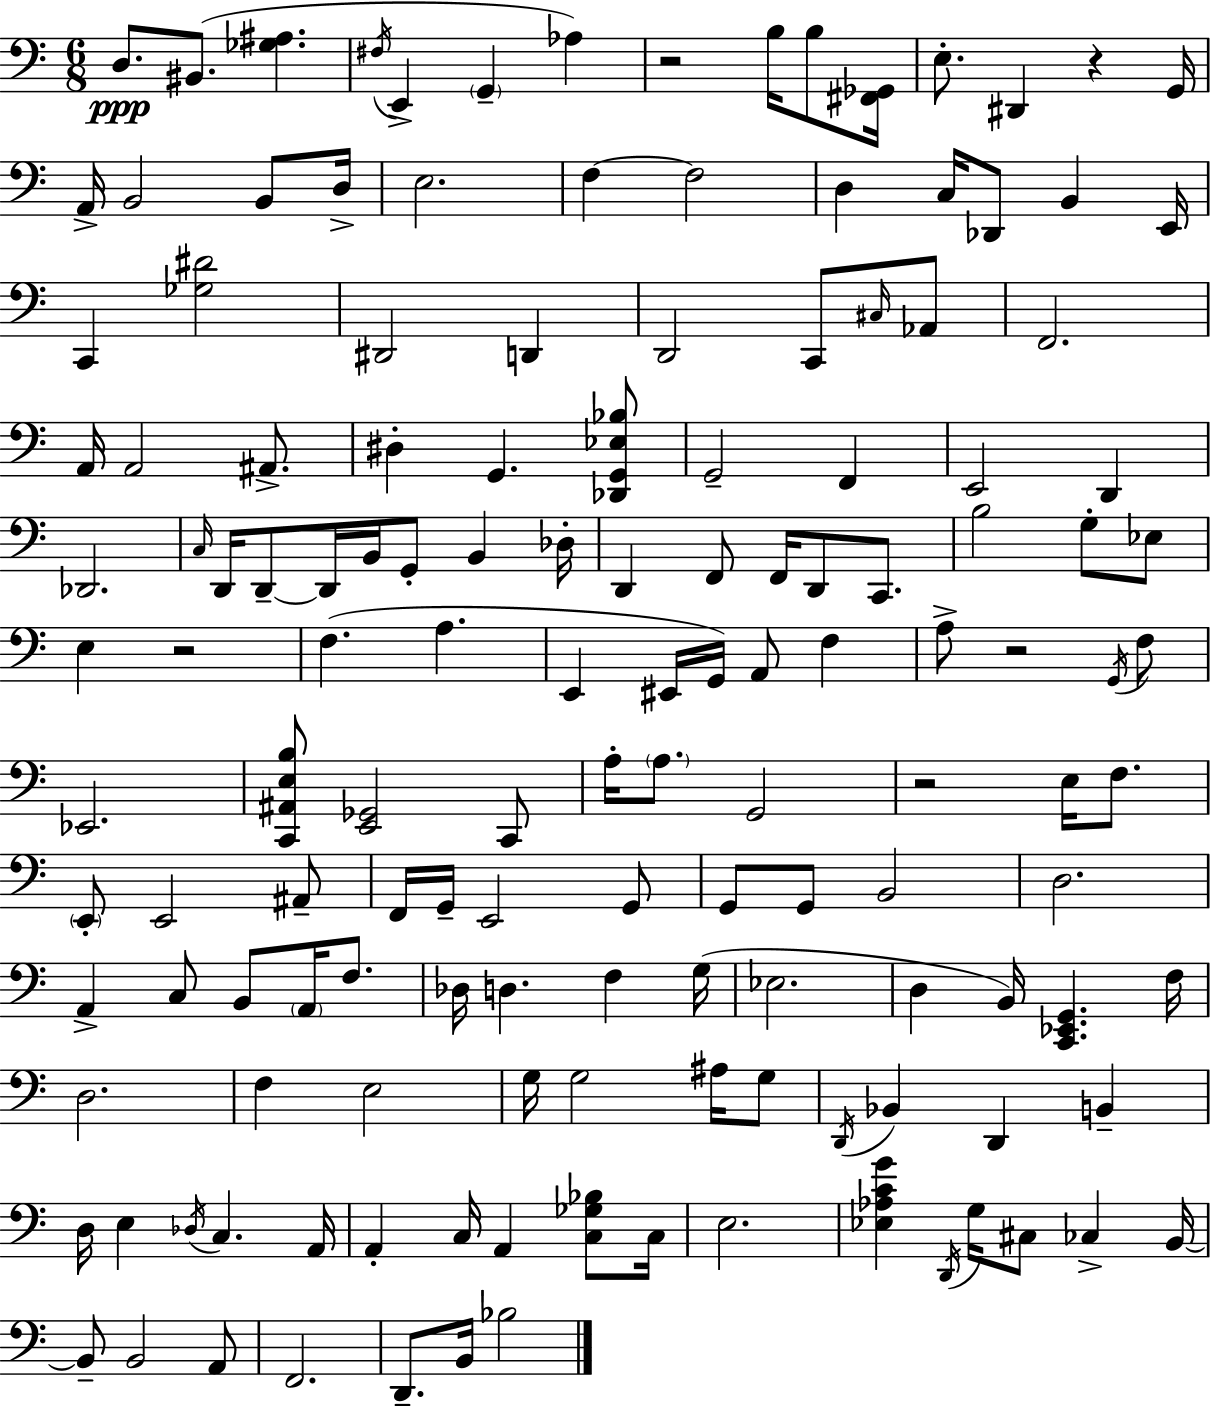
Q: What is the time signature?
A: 6/8